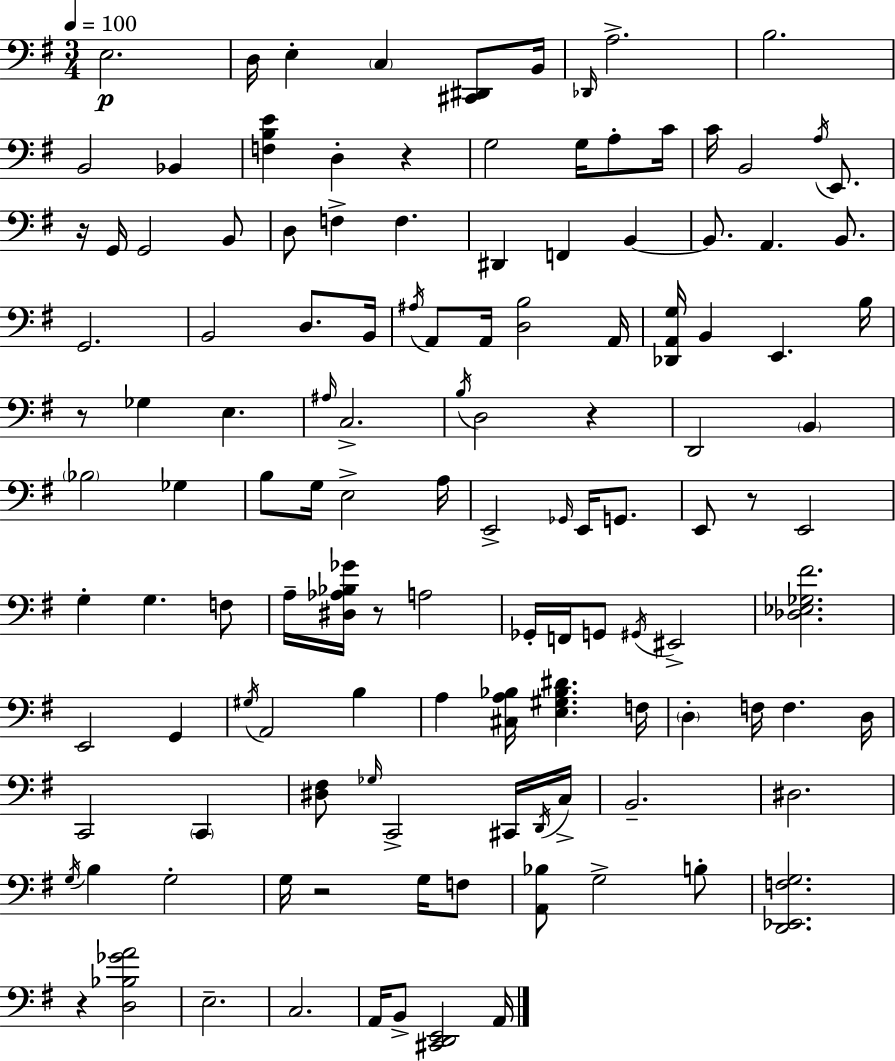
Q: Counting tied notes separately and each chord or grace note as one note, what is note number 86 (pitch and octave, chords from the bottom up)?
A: [E3,G#3,Bb3,D#4]